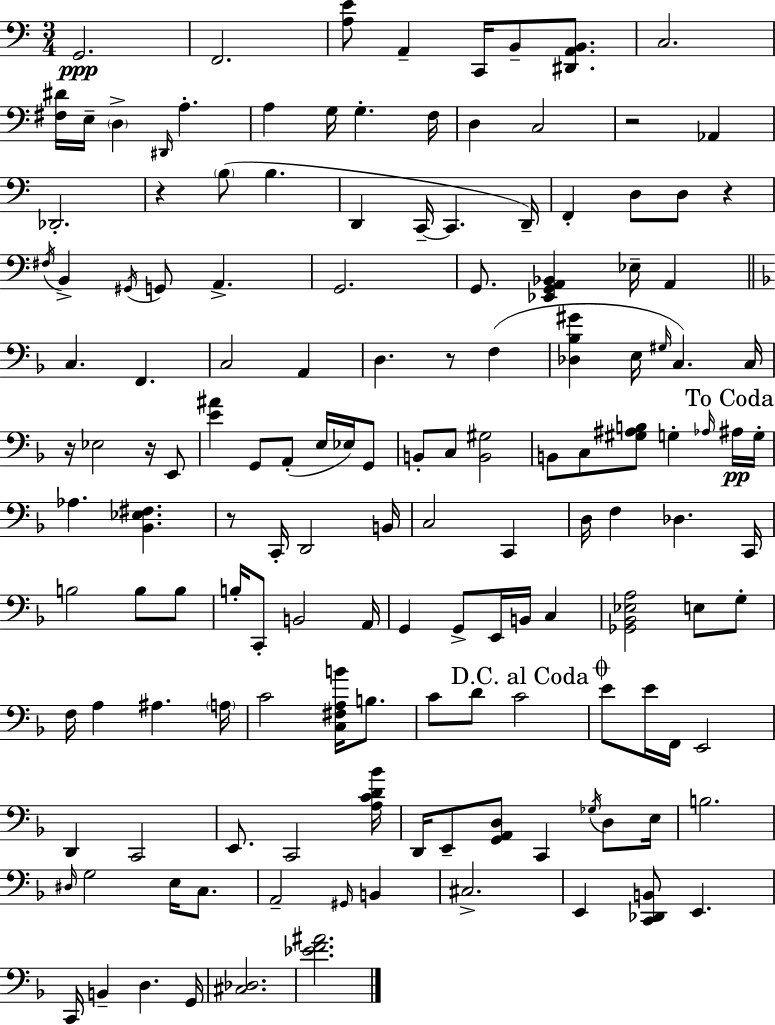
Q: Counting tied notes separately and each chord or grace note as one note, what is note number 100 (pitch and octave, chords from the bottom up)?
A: C4